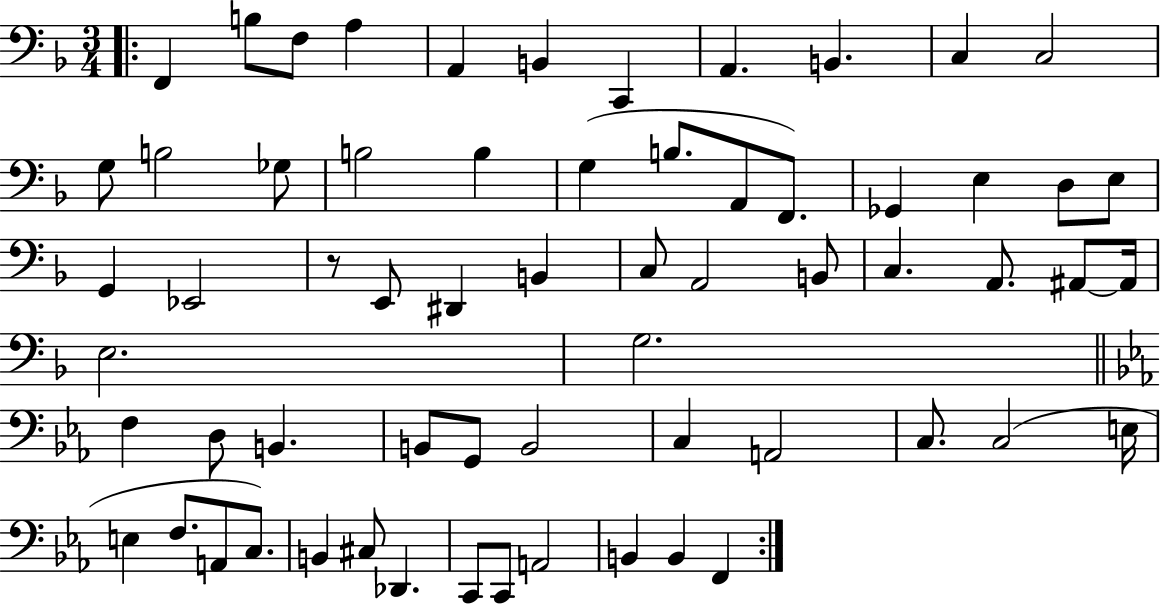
F2/q B3/e F3/e A3/q A2/q B2/q C2/q A2/q. B2/q. C3/q C3/h G3/e B3/h Gb3/e B3/h B3/q G3/q B3/e. A2/e F2/e. Gb2/q E3/q D3/e E3/e G2/q Eb2/h R/e E2/e D#2/q B2/q C3/e A2/h B2/e C3/q. A2/e. A#2/e A#2/s E3/h. G3/h. F3/q D3/e B2/q. B2/e G2/e B2/h C3/q A2/h C3/e. C3/h E3/s E3/q F3/e. A2/e C3/e. B2/q C#3/e Db2/q. C2/e C2/e A2/h B2/q B2/q F2/q